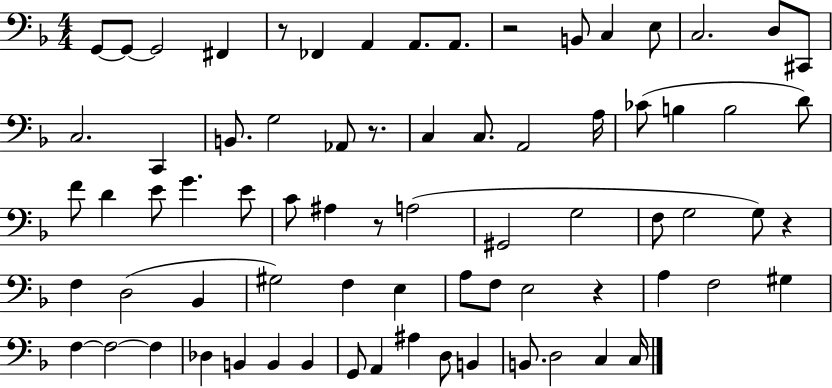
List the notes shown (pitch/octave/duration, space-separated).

G2/e G2/e G2/h F#2/q R/e Fb2/q A2/q A2/e. A2/e. R/h B2/e C3/q E3/e C3/h. D3/e C#2/e C3/h. C2/q B2/e. G3/h Ab2/e R/e. C3/q C3/e. A2/h A3/s Cb4/e B3/q B3/h D4/e F4/e D4/q E4/e G4/q. E4/e C4/e A#3/q R/e A3/h G#2/h G3/h F3/e G3/h G3/e R/q F3/q D3/h Bb2/q G#3/h F3/q E3/q A3/e F3/e E3/h R/q A3/q F3/h G#3/q F3/q F3/h F3/q Db3/q B2/q B2/q B2/q G2/e A2/q A#3/q D3/e B2/q B2/e. D3/h C3/q C3/s